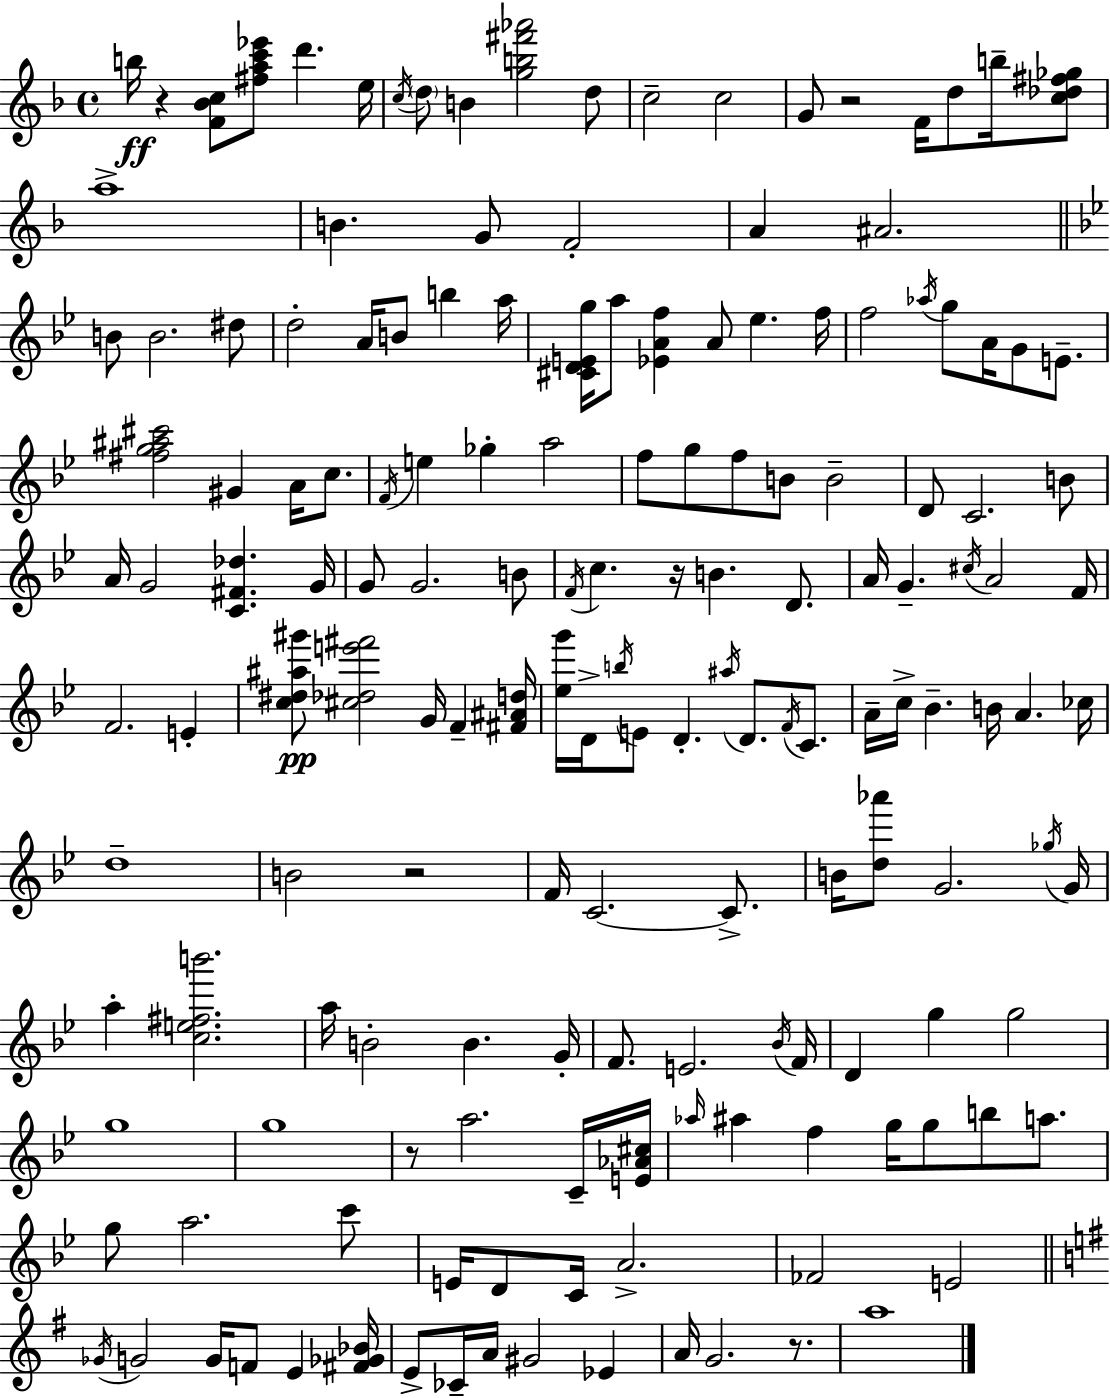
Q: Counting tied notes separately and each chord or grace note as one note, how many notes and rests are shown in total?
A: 161